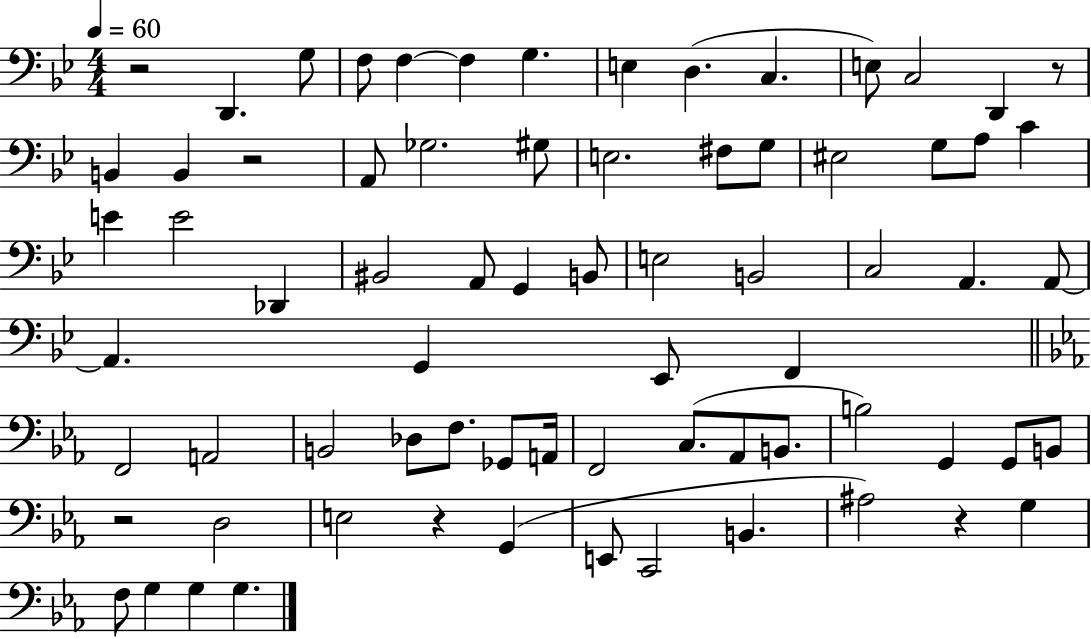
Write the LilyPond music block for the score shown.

{
  \clef bass
  \numericTimeSignature
  \time 4/4
  \key bes \major
  \tempo 4 = 60
  r2 d,4. g8 | f8 f4~ f4 g4. | e4 d4.( c4. | e8) c2 d,4 r8 | \break b,4 b,4 r2 | a,8 ges2. gis8 | e2. fis8 g8 | eis2 g8 a8 c'4 | \break e'4 e'2 des,4 | bis,2 a,8 g,4 b,8 | e2 b,2 | c2 a,4. a,8~ | \break a,4. g,4 ees,8 f,4 | \bar "||" \break \key ees \major f,2 a,2 | b,2 des8 f8. ges,8 a,16 | f,2 c8.( aes,8 b,8. | b2) g,4 g,8 b,8 | \break r2 d2 | e2 r4 g,4( | e,8 c,2 b,4. | ais2) r4 g4 | \break f8 g4 g4 g4. | \bar "|."
}